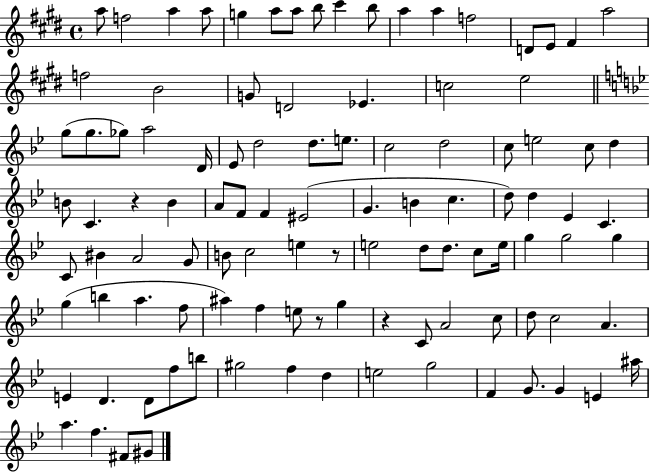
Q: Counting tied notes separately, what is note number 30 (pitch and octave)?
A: Eb4